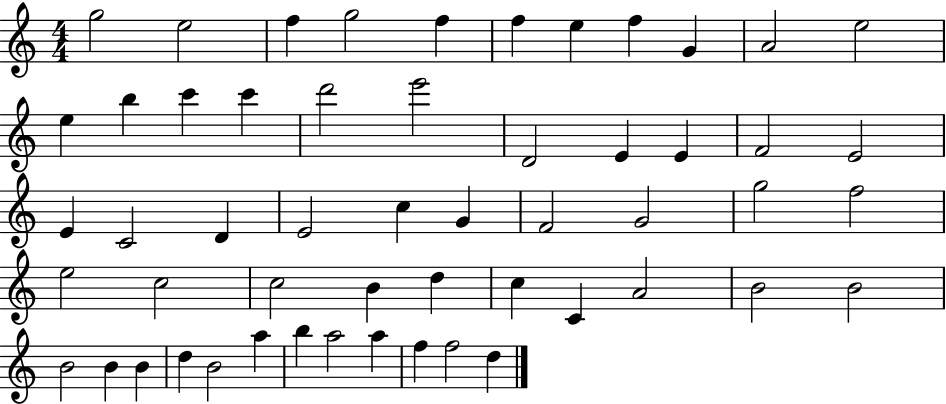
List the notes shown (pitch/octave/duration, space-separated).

G5/h E5/h F5/q G5/h F5/q F5/q E5/q F5/q G4/q A4/h E5/h E5/q B5/q C6/q C6/q D6/h E6/h D4/h E4/q E4/q F4/h E4/h E4/q C4/h D4/q E4/h C5/q G4/q F4/h G4/h G5/h F5/h E5/h C5/h C5/h B4/q D5/q C5/q C4/q A4/h B4/h B4/h B4/h B4/q B4/q D5/q B4/h A5/q B5/q A5/h A5/q F5/q F5/h D5/q